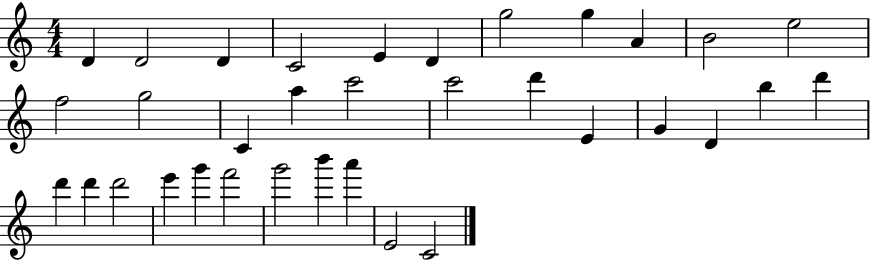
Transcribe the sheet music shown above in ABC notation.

X:1
T:
M:4/4
L:1/8
K:C
D2 D4 D2 | C4 E2 D2 | g4 g2 A2 | B4 e4 |
f4 g4 | C2 a2 c'4 | c'4 d'2 E2 | G2 D2 b2 d'2 |
d'2 d'2 d'4 | e'2 g'2 f'4 | g'4 b'2 a'2 | E4 C4 |]